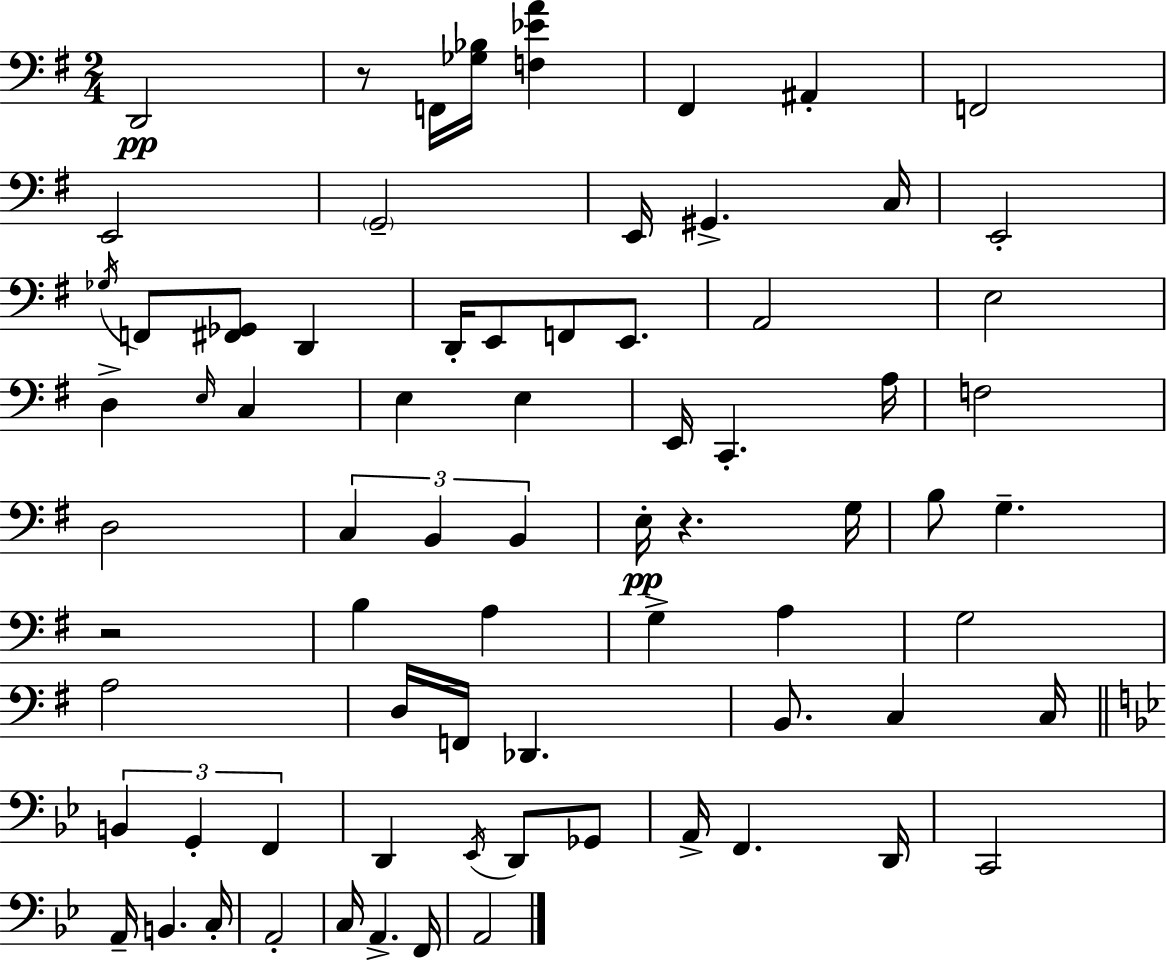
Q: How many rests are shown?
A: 3